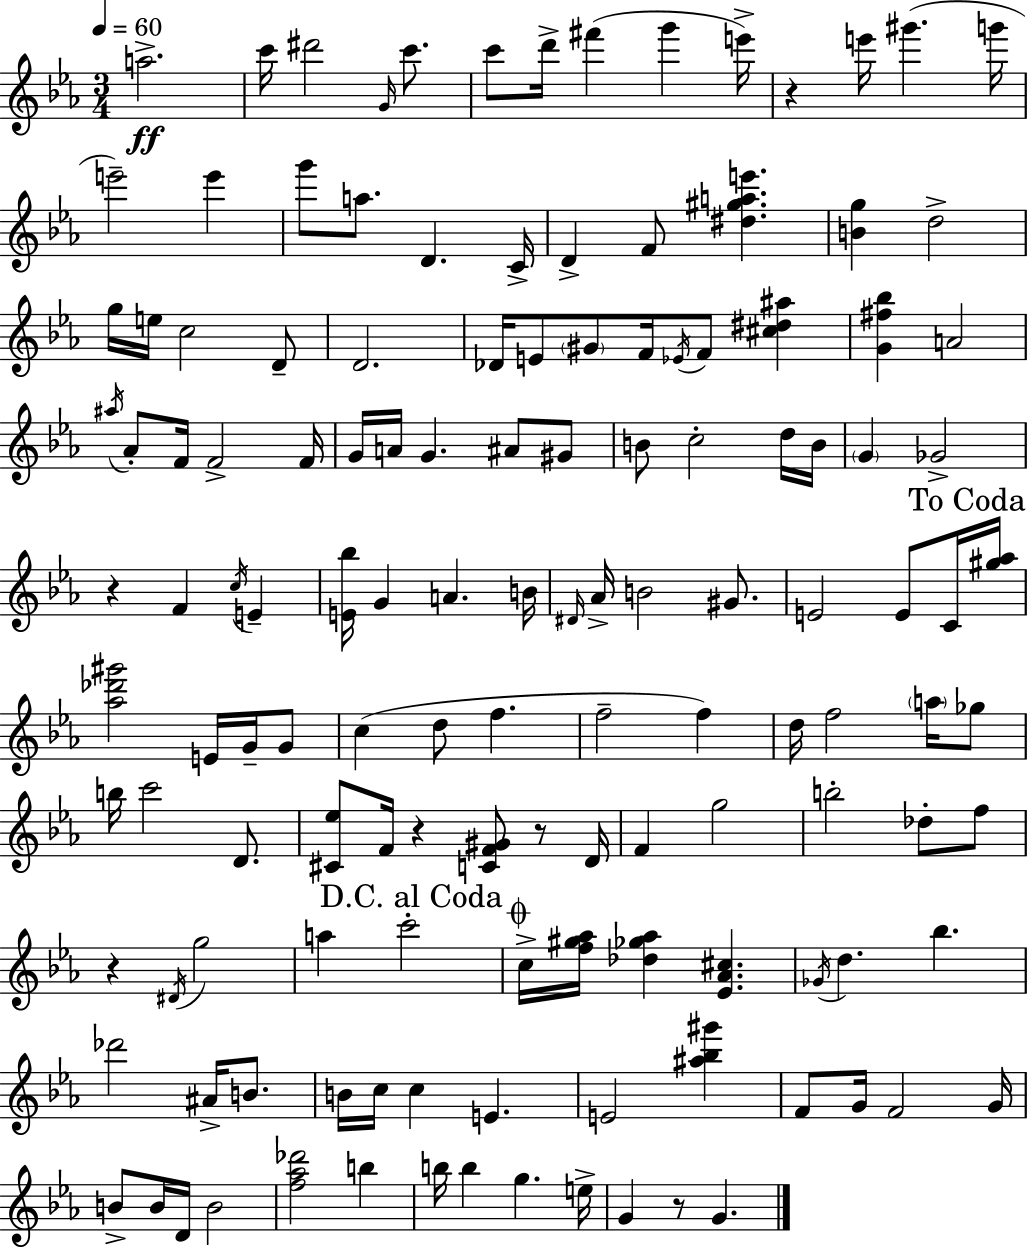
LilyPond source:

{
  \clef treble
  \numericTimeSignature
  \time 3/4
  \key c \minor
  \tempo 4 = 60
  a''2.->\ff | c'''16 dis'''2 \grace { g'16 } c'''8. | c'''8 d'''16-> fis'''4( g'''4 e'''16->) | r4 e'''16 gis'''4.( g'''16 | \break e'''2--) e'''4 | g'''8 a''8. d'4. c'16-> | d'4-> f'8 <dis'' gis'' a'' e'''>4. | <b' g''>4 d''2-> | \break g''16 e''16 c''2 d'8-- | d'2. | des'16 e'8 \parenthesize gis'8 f'16 \acciaccatura { ees'16 } f'8 <cis'' dis'' ais''>4 | <g' fis'' bes''>4 a'2 | \break \acciaccatura { ais''16 } aes'8-. f'16 f'2-> f'16 | g'16 a'16 g'4. ais'8 gis'8 | b'8 c''2-. d''16 b'16 | \parenthesize g'4 ges'2-> | \break r4 f'4 \acciaccatura { c''16 } e'4-- | <e' bes''>16 g'4 a'4. b'16 | \grace { dis'16 } aes'16-> b'2 gis'8. | e'2 e'8 c'16 <gis'' aes''>16 | \break \once \override Score.RehearsalMark.break-visibility = #begin-of-line-invisible \once \override Score.RehearsalMark.self-alignment-X = #RIGHT \mark "To Coda" <aes'' des''' gis'''>2 e'16 g'16-- g'8 | c''4( d''8 f''4. | f''2-- f''4) | d''16 f''2 \parenthesize a''16 ges''8 | \break b''16 c'''2 d'8. | <cis' ees''>8 f'16 r4 <c' f' gis'>8 r8 d'16 | f'4 g''2 | b''2-. des''8-. f''8 | \break r4 \acciaccatura { dis'16 } g''2 | a''4 c'''2-. | \once \override Score.RehearsalMark.break-visibility = #begin-of-line-invisible \once \override Score.RehearsalMark.self-alignment-X = #RIGHT \mark "D.C. al Coda" <>^\markup { \musicglyph "scripts.coda" } c''16-> <f'' gis'' aes''>16 <des'' ges'' aes''>4 <ees' aes' cis''>4. | \acciaccatura { ges'16 } d''4. bes''4. | \break des'''2 ais'16-> b'8. | b'16 c''16 c''4 e'4. | e'2 <ais'' bes'' gis'''>4 | f'8 g'16 f'2 g'16 | \break b'8-> b'16 d'16 b'2 | <f'' aes'' des'''>2 b''4 | b''16 b''4 g''4. e''16-> | g'4 r8 g'4. | \break \bar "|."
}